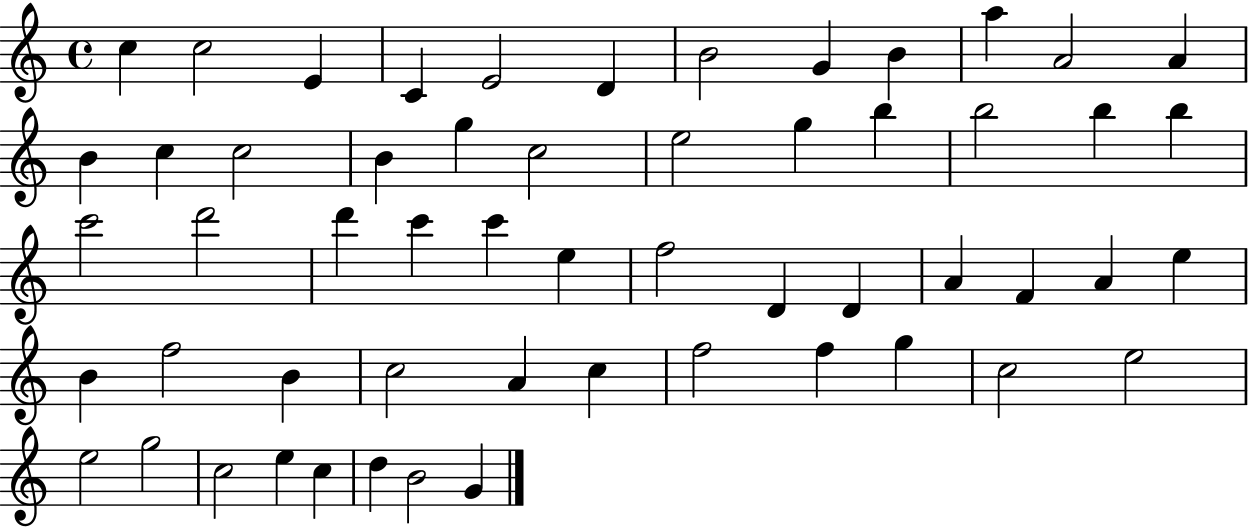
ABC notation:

X:1
T:
M:C
L:1/8
K:C
c2 c4 E2 | C2 E4 D2 | B4 G2 B2 | a2 A4 A2 |
B2 c2 c4 | B2 g2 c4 | e4 g2 b2 | b4 b2 b2 |
c'4 d'4 | d'2 c'2 c'2 e2 | f4 D2 D2 | A2 F2 A2 e2 |
B2 f4 B2 | c4 A2 c2 | f4 f2 g2 | c4 e4 |
e4 g4 | c4 e2 c2 | d2 B4 G2 |]